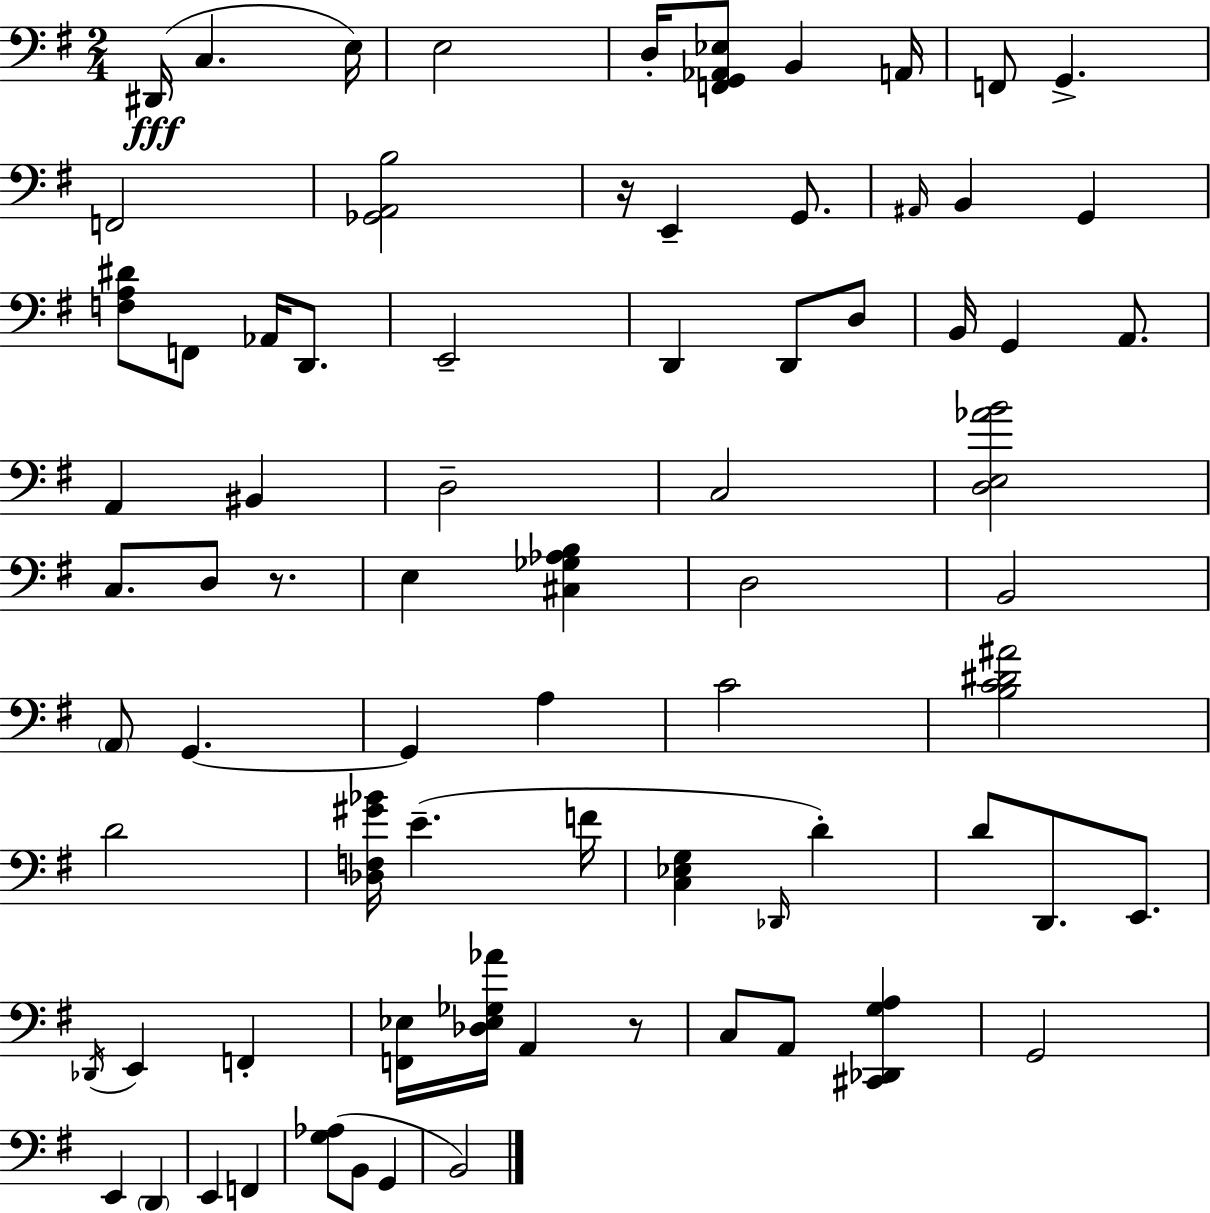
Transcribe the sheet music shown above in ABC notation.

X:1
T:
M:2/4
L:1/8
K:G clef=bass
(!fff!^D,,/2 C,3 E,/2) | E,4 | .D,/2 [=F,,G,,_A,,_E,] B,,2 =A,,/2 | =F,, !accent!G,,3 |
=F,,4 | [_G,,A,,B,]4 | z/2 !tenuto!E,,2 G,,3/2 | {^A,,/2} B,,2 G,,2 |
[=F,A,^D] =F,, _A,,/2 =D,,3/2 | !tenuto!E,,4 | D,,2 D,, D, | B,,/2 G,,2 A,,3/2 |
A,,2 ^B,,2 | !tenuto!D,4 | C,4 | [D,E,_AB]4 |
C,3/2 D, z3/2 | E,2 [^C,_G,_A,B,]2 | D,4 | B,,4 |
A,, G,,3- | G,,2 A,2 | C4 | [B,C^D^A]4 |
D4 | [_D,=F,^G_B]/2 (!tenuto!E3 =F/2 | [C,_E,G,]2 {_D,,/2} .=D2) | D D,,3/2 E,,3/2 |
{/_D,,/2} E,,2 .=F,,2 | [=F,,_E,]/2 [_D,_E,_G,_A]/2 =A,,2 z | C, A,, [^C,,_D,,G,A,]2 | G,,4 |
E,,2 D,,2 | E,,2 =F,,2 | ([G,_A,] B,, G,,2 | B,,4) |]